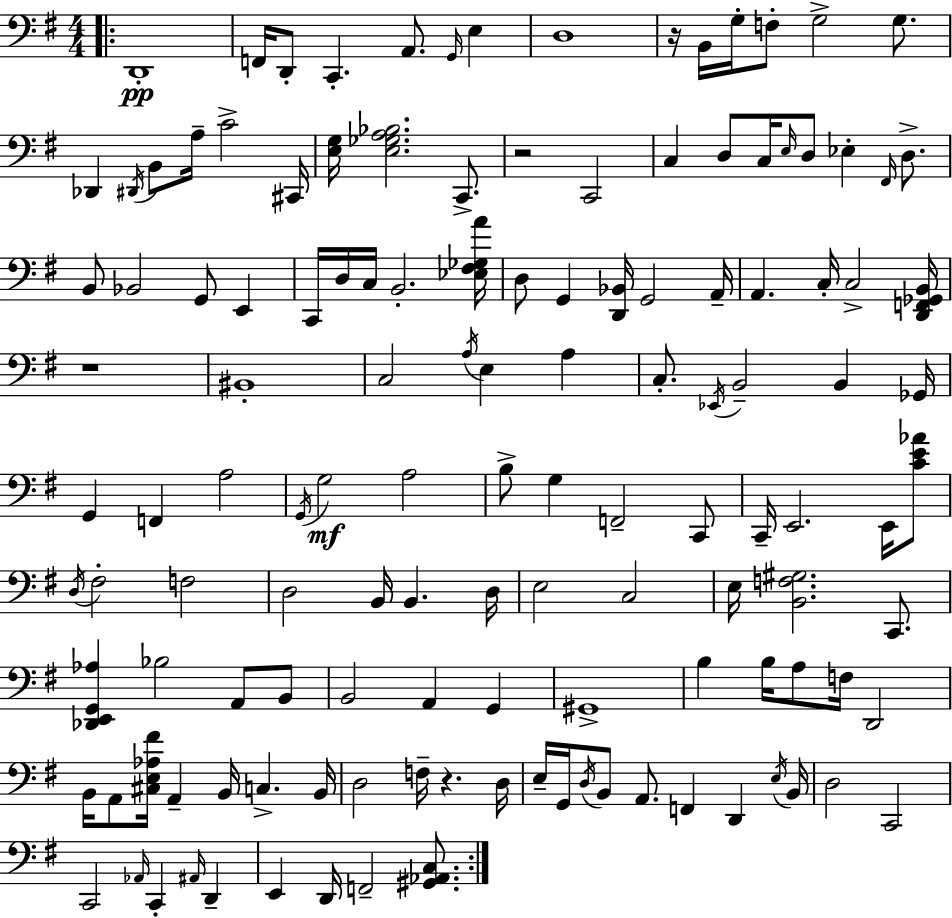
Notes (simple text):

D2/w F2/s D2/e C2/q. A2/e. {G2/s} E3/q D3/w R/s B2/s G3/s F3/e G3/h G3/e. Db2/q {D#2/s} B2/e A3/s C4/h C#2/s [E3,G3]/s [E3,Gb3,A3,Bb3]/h. C2/e. R/h C2/h C3/q D3/e C3/s {E3/s} D3/e Eb3/q {F#2/s} D3/e. B2/e Bb2/h G2/e E2/q C2/s D3/s C3/s B2/h. [Eb3,F#3,Gb3,A4]/s D3/e G2/q [D2,Bb2]/s G2/h A2/s A2/q. C3/s C3/h [D2,F2,Gb2,B2]/s R/w B#2/w C3/h {A3/s} E3/q A3/q C3/e. {Eb2/s} B2/h B2/q Gb2/s G2/q F2/q A3/h {G2/s} G3/h A3/h B3/e G3/q F2/h C2/e C2/s E2/h. E2/s [C4,E4,Ab4]/e {D3/s} F#3/h F3/h D3/h B2/s B2/q. D3/s E3/h C3/h E3/s [B2,F3,G#3]/h. C2/e. [Db2,E2,G2,Ab3]/q Bb3/h A2/e B2/e B2/h A2/q G2/q G#2/w B3/q B3/s A3/e F3/s D2/h B2/s A2/e [C#3,E3,Ab3,F#4]/s A2/q B2/s C3/q. B2/s D3/h F3/s R/q. D3/s E3/s G2/s {D3/s} B2/e A2/e. F2/q D2/q {E3/s} B2/s D3/h C2/h C2/h {Ab2/s} C2/q {A#2/s} D2/q E2/q D2/s F2/h [G#2,Ab2,C3]/e.